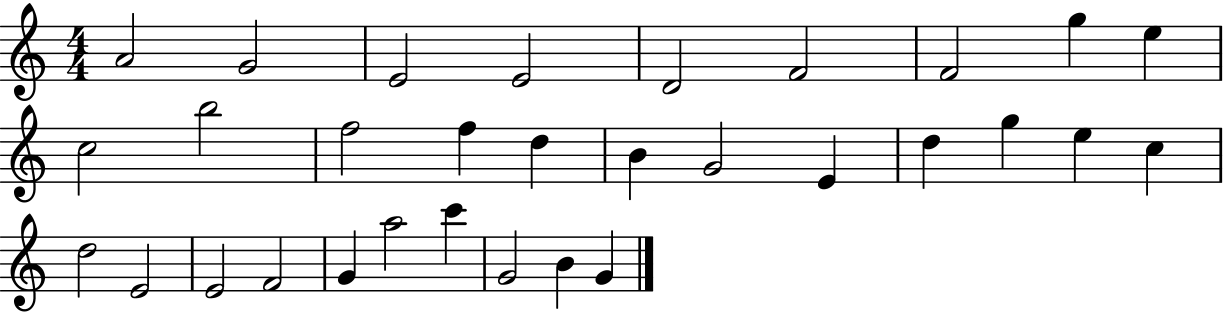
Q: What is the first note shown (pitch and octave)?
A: A4